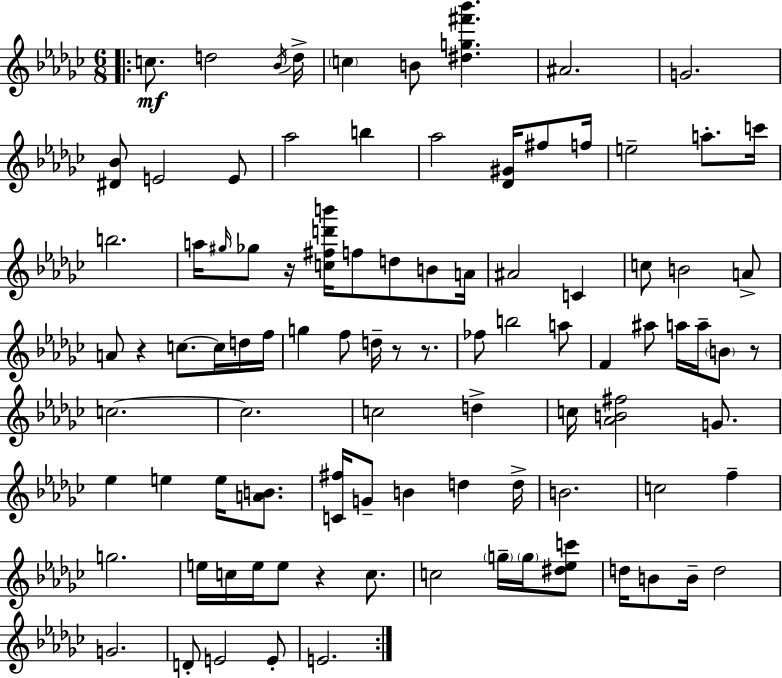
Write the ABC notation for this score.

X:1
T:
M:6/8
L:1/8
K:Ebm
|: !mf!=c3/2 =d4 {/B/2} !accent!=d/2 | =c2 =B [^d=g^f'_b']3 | ^A6 | =G6 |
[^DB] =E4 =E | a4 =b2 | a4 [D^G]/2 ^f =f/2 | !tenuto!=e4 .=a3/2 =c'/2 |
=b6 | =a/2 {^g/2} _g z/2 [=c^f=d'=b']/2 =f =d =B =A/2 | ^A4 =C2 | =c =B4 !accent!=A |
=A z2 =c3/2- =c/2 =d/2 f/2 | =g2 f !tenuto!=d/2 z z3/2 | _f =b4 =a | F2 ^a =a/2 !tenuto!=a/2 =B z |
=c6- | =c6 | =c4 !accent!=d2 | =c/2 [A=B^f]4 =G3/2 |
e2 =e2 =e/2 [=A=B]3/2 | [=C^f]/2 !tenuto!=G =B2 =d2 !accent!=d/2 | =B6 | =c4 !tenuto!f2 |
=g6 | =e/2 =c/2 =e/2 =e z2 =c3/2 | =c4 !tenuto!=g/2 =g/2 [^de=c'] | =d/2 =B !tenuto!=B/2 =d4 |
=G6 | .=D =E4 .=E | =E6 :|